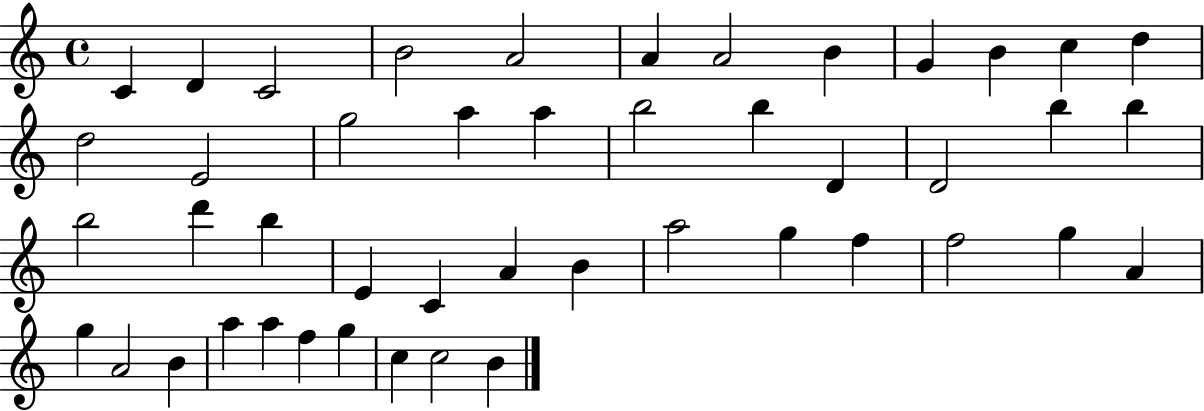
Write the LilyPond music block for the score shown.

{
  \clef treble
  \time 4/4
  \defaultTimeSignature
  \key c \major
  c'4 d'4 c'2 | b'2 a'2 | a'4 a'2 b'4 | g'4 b'4 c''4 d''4 | \break d''2 e'2 | g''2 a''4 a''4 | b''2 b''4 d'4 | d'2 b''4 b''4 | \break b''2 d'''4 b''4 | e'4 c'4 a'4 b'4 | a''2 g''4 f''4 | f''2 g''4 a'4 | \break g''4 a'2 b'4 | a''4 a''4 f''4 g''4 | c''4 c''2 b'4 | \bar "|."
}